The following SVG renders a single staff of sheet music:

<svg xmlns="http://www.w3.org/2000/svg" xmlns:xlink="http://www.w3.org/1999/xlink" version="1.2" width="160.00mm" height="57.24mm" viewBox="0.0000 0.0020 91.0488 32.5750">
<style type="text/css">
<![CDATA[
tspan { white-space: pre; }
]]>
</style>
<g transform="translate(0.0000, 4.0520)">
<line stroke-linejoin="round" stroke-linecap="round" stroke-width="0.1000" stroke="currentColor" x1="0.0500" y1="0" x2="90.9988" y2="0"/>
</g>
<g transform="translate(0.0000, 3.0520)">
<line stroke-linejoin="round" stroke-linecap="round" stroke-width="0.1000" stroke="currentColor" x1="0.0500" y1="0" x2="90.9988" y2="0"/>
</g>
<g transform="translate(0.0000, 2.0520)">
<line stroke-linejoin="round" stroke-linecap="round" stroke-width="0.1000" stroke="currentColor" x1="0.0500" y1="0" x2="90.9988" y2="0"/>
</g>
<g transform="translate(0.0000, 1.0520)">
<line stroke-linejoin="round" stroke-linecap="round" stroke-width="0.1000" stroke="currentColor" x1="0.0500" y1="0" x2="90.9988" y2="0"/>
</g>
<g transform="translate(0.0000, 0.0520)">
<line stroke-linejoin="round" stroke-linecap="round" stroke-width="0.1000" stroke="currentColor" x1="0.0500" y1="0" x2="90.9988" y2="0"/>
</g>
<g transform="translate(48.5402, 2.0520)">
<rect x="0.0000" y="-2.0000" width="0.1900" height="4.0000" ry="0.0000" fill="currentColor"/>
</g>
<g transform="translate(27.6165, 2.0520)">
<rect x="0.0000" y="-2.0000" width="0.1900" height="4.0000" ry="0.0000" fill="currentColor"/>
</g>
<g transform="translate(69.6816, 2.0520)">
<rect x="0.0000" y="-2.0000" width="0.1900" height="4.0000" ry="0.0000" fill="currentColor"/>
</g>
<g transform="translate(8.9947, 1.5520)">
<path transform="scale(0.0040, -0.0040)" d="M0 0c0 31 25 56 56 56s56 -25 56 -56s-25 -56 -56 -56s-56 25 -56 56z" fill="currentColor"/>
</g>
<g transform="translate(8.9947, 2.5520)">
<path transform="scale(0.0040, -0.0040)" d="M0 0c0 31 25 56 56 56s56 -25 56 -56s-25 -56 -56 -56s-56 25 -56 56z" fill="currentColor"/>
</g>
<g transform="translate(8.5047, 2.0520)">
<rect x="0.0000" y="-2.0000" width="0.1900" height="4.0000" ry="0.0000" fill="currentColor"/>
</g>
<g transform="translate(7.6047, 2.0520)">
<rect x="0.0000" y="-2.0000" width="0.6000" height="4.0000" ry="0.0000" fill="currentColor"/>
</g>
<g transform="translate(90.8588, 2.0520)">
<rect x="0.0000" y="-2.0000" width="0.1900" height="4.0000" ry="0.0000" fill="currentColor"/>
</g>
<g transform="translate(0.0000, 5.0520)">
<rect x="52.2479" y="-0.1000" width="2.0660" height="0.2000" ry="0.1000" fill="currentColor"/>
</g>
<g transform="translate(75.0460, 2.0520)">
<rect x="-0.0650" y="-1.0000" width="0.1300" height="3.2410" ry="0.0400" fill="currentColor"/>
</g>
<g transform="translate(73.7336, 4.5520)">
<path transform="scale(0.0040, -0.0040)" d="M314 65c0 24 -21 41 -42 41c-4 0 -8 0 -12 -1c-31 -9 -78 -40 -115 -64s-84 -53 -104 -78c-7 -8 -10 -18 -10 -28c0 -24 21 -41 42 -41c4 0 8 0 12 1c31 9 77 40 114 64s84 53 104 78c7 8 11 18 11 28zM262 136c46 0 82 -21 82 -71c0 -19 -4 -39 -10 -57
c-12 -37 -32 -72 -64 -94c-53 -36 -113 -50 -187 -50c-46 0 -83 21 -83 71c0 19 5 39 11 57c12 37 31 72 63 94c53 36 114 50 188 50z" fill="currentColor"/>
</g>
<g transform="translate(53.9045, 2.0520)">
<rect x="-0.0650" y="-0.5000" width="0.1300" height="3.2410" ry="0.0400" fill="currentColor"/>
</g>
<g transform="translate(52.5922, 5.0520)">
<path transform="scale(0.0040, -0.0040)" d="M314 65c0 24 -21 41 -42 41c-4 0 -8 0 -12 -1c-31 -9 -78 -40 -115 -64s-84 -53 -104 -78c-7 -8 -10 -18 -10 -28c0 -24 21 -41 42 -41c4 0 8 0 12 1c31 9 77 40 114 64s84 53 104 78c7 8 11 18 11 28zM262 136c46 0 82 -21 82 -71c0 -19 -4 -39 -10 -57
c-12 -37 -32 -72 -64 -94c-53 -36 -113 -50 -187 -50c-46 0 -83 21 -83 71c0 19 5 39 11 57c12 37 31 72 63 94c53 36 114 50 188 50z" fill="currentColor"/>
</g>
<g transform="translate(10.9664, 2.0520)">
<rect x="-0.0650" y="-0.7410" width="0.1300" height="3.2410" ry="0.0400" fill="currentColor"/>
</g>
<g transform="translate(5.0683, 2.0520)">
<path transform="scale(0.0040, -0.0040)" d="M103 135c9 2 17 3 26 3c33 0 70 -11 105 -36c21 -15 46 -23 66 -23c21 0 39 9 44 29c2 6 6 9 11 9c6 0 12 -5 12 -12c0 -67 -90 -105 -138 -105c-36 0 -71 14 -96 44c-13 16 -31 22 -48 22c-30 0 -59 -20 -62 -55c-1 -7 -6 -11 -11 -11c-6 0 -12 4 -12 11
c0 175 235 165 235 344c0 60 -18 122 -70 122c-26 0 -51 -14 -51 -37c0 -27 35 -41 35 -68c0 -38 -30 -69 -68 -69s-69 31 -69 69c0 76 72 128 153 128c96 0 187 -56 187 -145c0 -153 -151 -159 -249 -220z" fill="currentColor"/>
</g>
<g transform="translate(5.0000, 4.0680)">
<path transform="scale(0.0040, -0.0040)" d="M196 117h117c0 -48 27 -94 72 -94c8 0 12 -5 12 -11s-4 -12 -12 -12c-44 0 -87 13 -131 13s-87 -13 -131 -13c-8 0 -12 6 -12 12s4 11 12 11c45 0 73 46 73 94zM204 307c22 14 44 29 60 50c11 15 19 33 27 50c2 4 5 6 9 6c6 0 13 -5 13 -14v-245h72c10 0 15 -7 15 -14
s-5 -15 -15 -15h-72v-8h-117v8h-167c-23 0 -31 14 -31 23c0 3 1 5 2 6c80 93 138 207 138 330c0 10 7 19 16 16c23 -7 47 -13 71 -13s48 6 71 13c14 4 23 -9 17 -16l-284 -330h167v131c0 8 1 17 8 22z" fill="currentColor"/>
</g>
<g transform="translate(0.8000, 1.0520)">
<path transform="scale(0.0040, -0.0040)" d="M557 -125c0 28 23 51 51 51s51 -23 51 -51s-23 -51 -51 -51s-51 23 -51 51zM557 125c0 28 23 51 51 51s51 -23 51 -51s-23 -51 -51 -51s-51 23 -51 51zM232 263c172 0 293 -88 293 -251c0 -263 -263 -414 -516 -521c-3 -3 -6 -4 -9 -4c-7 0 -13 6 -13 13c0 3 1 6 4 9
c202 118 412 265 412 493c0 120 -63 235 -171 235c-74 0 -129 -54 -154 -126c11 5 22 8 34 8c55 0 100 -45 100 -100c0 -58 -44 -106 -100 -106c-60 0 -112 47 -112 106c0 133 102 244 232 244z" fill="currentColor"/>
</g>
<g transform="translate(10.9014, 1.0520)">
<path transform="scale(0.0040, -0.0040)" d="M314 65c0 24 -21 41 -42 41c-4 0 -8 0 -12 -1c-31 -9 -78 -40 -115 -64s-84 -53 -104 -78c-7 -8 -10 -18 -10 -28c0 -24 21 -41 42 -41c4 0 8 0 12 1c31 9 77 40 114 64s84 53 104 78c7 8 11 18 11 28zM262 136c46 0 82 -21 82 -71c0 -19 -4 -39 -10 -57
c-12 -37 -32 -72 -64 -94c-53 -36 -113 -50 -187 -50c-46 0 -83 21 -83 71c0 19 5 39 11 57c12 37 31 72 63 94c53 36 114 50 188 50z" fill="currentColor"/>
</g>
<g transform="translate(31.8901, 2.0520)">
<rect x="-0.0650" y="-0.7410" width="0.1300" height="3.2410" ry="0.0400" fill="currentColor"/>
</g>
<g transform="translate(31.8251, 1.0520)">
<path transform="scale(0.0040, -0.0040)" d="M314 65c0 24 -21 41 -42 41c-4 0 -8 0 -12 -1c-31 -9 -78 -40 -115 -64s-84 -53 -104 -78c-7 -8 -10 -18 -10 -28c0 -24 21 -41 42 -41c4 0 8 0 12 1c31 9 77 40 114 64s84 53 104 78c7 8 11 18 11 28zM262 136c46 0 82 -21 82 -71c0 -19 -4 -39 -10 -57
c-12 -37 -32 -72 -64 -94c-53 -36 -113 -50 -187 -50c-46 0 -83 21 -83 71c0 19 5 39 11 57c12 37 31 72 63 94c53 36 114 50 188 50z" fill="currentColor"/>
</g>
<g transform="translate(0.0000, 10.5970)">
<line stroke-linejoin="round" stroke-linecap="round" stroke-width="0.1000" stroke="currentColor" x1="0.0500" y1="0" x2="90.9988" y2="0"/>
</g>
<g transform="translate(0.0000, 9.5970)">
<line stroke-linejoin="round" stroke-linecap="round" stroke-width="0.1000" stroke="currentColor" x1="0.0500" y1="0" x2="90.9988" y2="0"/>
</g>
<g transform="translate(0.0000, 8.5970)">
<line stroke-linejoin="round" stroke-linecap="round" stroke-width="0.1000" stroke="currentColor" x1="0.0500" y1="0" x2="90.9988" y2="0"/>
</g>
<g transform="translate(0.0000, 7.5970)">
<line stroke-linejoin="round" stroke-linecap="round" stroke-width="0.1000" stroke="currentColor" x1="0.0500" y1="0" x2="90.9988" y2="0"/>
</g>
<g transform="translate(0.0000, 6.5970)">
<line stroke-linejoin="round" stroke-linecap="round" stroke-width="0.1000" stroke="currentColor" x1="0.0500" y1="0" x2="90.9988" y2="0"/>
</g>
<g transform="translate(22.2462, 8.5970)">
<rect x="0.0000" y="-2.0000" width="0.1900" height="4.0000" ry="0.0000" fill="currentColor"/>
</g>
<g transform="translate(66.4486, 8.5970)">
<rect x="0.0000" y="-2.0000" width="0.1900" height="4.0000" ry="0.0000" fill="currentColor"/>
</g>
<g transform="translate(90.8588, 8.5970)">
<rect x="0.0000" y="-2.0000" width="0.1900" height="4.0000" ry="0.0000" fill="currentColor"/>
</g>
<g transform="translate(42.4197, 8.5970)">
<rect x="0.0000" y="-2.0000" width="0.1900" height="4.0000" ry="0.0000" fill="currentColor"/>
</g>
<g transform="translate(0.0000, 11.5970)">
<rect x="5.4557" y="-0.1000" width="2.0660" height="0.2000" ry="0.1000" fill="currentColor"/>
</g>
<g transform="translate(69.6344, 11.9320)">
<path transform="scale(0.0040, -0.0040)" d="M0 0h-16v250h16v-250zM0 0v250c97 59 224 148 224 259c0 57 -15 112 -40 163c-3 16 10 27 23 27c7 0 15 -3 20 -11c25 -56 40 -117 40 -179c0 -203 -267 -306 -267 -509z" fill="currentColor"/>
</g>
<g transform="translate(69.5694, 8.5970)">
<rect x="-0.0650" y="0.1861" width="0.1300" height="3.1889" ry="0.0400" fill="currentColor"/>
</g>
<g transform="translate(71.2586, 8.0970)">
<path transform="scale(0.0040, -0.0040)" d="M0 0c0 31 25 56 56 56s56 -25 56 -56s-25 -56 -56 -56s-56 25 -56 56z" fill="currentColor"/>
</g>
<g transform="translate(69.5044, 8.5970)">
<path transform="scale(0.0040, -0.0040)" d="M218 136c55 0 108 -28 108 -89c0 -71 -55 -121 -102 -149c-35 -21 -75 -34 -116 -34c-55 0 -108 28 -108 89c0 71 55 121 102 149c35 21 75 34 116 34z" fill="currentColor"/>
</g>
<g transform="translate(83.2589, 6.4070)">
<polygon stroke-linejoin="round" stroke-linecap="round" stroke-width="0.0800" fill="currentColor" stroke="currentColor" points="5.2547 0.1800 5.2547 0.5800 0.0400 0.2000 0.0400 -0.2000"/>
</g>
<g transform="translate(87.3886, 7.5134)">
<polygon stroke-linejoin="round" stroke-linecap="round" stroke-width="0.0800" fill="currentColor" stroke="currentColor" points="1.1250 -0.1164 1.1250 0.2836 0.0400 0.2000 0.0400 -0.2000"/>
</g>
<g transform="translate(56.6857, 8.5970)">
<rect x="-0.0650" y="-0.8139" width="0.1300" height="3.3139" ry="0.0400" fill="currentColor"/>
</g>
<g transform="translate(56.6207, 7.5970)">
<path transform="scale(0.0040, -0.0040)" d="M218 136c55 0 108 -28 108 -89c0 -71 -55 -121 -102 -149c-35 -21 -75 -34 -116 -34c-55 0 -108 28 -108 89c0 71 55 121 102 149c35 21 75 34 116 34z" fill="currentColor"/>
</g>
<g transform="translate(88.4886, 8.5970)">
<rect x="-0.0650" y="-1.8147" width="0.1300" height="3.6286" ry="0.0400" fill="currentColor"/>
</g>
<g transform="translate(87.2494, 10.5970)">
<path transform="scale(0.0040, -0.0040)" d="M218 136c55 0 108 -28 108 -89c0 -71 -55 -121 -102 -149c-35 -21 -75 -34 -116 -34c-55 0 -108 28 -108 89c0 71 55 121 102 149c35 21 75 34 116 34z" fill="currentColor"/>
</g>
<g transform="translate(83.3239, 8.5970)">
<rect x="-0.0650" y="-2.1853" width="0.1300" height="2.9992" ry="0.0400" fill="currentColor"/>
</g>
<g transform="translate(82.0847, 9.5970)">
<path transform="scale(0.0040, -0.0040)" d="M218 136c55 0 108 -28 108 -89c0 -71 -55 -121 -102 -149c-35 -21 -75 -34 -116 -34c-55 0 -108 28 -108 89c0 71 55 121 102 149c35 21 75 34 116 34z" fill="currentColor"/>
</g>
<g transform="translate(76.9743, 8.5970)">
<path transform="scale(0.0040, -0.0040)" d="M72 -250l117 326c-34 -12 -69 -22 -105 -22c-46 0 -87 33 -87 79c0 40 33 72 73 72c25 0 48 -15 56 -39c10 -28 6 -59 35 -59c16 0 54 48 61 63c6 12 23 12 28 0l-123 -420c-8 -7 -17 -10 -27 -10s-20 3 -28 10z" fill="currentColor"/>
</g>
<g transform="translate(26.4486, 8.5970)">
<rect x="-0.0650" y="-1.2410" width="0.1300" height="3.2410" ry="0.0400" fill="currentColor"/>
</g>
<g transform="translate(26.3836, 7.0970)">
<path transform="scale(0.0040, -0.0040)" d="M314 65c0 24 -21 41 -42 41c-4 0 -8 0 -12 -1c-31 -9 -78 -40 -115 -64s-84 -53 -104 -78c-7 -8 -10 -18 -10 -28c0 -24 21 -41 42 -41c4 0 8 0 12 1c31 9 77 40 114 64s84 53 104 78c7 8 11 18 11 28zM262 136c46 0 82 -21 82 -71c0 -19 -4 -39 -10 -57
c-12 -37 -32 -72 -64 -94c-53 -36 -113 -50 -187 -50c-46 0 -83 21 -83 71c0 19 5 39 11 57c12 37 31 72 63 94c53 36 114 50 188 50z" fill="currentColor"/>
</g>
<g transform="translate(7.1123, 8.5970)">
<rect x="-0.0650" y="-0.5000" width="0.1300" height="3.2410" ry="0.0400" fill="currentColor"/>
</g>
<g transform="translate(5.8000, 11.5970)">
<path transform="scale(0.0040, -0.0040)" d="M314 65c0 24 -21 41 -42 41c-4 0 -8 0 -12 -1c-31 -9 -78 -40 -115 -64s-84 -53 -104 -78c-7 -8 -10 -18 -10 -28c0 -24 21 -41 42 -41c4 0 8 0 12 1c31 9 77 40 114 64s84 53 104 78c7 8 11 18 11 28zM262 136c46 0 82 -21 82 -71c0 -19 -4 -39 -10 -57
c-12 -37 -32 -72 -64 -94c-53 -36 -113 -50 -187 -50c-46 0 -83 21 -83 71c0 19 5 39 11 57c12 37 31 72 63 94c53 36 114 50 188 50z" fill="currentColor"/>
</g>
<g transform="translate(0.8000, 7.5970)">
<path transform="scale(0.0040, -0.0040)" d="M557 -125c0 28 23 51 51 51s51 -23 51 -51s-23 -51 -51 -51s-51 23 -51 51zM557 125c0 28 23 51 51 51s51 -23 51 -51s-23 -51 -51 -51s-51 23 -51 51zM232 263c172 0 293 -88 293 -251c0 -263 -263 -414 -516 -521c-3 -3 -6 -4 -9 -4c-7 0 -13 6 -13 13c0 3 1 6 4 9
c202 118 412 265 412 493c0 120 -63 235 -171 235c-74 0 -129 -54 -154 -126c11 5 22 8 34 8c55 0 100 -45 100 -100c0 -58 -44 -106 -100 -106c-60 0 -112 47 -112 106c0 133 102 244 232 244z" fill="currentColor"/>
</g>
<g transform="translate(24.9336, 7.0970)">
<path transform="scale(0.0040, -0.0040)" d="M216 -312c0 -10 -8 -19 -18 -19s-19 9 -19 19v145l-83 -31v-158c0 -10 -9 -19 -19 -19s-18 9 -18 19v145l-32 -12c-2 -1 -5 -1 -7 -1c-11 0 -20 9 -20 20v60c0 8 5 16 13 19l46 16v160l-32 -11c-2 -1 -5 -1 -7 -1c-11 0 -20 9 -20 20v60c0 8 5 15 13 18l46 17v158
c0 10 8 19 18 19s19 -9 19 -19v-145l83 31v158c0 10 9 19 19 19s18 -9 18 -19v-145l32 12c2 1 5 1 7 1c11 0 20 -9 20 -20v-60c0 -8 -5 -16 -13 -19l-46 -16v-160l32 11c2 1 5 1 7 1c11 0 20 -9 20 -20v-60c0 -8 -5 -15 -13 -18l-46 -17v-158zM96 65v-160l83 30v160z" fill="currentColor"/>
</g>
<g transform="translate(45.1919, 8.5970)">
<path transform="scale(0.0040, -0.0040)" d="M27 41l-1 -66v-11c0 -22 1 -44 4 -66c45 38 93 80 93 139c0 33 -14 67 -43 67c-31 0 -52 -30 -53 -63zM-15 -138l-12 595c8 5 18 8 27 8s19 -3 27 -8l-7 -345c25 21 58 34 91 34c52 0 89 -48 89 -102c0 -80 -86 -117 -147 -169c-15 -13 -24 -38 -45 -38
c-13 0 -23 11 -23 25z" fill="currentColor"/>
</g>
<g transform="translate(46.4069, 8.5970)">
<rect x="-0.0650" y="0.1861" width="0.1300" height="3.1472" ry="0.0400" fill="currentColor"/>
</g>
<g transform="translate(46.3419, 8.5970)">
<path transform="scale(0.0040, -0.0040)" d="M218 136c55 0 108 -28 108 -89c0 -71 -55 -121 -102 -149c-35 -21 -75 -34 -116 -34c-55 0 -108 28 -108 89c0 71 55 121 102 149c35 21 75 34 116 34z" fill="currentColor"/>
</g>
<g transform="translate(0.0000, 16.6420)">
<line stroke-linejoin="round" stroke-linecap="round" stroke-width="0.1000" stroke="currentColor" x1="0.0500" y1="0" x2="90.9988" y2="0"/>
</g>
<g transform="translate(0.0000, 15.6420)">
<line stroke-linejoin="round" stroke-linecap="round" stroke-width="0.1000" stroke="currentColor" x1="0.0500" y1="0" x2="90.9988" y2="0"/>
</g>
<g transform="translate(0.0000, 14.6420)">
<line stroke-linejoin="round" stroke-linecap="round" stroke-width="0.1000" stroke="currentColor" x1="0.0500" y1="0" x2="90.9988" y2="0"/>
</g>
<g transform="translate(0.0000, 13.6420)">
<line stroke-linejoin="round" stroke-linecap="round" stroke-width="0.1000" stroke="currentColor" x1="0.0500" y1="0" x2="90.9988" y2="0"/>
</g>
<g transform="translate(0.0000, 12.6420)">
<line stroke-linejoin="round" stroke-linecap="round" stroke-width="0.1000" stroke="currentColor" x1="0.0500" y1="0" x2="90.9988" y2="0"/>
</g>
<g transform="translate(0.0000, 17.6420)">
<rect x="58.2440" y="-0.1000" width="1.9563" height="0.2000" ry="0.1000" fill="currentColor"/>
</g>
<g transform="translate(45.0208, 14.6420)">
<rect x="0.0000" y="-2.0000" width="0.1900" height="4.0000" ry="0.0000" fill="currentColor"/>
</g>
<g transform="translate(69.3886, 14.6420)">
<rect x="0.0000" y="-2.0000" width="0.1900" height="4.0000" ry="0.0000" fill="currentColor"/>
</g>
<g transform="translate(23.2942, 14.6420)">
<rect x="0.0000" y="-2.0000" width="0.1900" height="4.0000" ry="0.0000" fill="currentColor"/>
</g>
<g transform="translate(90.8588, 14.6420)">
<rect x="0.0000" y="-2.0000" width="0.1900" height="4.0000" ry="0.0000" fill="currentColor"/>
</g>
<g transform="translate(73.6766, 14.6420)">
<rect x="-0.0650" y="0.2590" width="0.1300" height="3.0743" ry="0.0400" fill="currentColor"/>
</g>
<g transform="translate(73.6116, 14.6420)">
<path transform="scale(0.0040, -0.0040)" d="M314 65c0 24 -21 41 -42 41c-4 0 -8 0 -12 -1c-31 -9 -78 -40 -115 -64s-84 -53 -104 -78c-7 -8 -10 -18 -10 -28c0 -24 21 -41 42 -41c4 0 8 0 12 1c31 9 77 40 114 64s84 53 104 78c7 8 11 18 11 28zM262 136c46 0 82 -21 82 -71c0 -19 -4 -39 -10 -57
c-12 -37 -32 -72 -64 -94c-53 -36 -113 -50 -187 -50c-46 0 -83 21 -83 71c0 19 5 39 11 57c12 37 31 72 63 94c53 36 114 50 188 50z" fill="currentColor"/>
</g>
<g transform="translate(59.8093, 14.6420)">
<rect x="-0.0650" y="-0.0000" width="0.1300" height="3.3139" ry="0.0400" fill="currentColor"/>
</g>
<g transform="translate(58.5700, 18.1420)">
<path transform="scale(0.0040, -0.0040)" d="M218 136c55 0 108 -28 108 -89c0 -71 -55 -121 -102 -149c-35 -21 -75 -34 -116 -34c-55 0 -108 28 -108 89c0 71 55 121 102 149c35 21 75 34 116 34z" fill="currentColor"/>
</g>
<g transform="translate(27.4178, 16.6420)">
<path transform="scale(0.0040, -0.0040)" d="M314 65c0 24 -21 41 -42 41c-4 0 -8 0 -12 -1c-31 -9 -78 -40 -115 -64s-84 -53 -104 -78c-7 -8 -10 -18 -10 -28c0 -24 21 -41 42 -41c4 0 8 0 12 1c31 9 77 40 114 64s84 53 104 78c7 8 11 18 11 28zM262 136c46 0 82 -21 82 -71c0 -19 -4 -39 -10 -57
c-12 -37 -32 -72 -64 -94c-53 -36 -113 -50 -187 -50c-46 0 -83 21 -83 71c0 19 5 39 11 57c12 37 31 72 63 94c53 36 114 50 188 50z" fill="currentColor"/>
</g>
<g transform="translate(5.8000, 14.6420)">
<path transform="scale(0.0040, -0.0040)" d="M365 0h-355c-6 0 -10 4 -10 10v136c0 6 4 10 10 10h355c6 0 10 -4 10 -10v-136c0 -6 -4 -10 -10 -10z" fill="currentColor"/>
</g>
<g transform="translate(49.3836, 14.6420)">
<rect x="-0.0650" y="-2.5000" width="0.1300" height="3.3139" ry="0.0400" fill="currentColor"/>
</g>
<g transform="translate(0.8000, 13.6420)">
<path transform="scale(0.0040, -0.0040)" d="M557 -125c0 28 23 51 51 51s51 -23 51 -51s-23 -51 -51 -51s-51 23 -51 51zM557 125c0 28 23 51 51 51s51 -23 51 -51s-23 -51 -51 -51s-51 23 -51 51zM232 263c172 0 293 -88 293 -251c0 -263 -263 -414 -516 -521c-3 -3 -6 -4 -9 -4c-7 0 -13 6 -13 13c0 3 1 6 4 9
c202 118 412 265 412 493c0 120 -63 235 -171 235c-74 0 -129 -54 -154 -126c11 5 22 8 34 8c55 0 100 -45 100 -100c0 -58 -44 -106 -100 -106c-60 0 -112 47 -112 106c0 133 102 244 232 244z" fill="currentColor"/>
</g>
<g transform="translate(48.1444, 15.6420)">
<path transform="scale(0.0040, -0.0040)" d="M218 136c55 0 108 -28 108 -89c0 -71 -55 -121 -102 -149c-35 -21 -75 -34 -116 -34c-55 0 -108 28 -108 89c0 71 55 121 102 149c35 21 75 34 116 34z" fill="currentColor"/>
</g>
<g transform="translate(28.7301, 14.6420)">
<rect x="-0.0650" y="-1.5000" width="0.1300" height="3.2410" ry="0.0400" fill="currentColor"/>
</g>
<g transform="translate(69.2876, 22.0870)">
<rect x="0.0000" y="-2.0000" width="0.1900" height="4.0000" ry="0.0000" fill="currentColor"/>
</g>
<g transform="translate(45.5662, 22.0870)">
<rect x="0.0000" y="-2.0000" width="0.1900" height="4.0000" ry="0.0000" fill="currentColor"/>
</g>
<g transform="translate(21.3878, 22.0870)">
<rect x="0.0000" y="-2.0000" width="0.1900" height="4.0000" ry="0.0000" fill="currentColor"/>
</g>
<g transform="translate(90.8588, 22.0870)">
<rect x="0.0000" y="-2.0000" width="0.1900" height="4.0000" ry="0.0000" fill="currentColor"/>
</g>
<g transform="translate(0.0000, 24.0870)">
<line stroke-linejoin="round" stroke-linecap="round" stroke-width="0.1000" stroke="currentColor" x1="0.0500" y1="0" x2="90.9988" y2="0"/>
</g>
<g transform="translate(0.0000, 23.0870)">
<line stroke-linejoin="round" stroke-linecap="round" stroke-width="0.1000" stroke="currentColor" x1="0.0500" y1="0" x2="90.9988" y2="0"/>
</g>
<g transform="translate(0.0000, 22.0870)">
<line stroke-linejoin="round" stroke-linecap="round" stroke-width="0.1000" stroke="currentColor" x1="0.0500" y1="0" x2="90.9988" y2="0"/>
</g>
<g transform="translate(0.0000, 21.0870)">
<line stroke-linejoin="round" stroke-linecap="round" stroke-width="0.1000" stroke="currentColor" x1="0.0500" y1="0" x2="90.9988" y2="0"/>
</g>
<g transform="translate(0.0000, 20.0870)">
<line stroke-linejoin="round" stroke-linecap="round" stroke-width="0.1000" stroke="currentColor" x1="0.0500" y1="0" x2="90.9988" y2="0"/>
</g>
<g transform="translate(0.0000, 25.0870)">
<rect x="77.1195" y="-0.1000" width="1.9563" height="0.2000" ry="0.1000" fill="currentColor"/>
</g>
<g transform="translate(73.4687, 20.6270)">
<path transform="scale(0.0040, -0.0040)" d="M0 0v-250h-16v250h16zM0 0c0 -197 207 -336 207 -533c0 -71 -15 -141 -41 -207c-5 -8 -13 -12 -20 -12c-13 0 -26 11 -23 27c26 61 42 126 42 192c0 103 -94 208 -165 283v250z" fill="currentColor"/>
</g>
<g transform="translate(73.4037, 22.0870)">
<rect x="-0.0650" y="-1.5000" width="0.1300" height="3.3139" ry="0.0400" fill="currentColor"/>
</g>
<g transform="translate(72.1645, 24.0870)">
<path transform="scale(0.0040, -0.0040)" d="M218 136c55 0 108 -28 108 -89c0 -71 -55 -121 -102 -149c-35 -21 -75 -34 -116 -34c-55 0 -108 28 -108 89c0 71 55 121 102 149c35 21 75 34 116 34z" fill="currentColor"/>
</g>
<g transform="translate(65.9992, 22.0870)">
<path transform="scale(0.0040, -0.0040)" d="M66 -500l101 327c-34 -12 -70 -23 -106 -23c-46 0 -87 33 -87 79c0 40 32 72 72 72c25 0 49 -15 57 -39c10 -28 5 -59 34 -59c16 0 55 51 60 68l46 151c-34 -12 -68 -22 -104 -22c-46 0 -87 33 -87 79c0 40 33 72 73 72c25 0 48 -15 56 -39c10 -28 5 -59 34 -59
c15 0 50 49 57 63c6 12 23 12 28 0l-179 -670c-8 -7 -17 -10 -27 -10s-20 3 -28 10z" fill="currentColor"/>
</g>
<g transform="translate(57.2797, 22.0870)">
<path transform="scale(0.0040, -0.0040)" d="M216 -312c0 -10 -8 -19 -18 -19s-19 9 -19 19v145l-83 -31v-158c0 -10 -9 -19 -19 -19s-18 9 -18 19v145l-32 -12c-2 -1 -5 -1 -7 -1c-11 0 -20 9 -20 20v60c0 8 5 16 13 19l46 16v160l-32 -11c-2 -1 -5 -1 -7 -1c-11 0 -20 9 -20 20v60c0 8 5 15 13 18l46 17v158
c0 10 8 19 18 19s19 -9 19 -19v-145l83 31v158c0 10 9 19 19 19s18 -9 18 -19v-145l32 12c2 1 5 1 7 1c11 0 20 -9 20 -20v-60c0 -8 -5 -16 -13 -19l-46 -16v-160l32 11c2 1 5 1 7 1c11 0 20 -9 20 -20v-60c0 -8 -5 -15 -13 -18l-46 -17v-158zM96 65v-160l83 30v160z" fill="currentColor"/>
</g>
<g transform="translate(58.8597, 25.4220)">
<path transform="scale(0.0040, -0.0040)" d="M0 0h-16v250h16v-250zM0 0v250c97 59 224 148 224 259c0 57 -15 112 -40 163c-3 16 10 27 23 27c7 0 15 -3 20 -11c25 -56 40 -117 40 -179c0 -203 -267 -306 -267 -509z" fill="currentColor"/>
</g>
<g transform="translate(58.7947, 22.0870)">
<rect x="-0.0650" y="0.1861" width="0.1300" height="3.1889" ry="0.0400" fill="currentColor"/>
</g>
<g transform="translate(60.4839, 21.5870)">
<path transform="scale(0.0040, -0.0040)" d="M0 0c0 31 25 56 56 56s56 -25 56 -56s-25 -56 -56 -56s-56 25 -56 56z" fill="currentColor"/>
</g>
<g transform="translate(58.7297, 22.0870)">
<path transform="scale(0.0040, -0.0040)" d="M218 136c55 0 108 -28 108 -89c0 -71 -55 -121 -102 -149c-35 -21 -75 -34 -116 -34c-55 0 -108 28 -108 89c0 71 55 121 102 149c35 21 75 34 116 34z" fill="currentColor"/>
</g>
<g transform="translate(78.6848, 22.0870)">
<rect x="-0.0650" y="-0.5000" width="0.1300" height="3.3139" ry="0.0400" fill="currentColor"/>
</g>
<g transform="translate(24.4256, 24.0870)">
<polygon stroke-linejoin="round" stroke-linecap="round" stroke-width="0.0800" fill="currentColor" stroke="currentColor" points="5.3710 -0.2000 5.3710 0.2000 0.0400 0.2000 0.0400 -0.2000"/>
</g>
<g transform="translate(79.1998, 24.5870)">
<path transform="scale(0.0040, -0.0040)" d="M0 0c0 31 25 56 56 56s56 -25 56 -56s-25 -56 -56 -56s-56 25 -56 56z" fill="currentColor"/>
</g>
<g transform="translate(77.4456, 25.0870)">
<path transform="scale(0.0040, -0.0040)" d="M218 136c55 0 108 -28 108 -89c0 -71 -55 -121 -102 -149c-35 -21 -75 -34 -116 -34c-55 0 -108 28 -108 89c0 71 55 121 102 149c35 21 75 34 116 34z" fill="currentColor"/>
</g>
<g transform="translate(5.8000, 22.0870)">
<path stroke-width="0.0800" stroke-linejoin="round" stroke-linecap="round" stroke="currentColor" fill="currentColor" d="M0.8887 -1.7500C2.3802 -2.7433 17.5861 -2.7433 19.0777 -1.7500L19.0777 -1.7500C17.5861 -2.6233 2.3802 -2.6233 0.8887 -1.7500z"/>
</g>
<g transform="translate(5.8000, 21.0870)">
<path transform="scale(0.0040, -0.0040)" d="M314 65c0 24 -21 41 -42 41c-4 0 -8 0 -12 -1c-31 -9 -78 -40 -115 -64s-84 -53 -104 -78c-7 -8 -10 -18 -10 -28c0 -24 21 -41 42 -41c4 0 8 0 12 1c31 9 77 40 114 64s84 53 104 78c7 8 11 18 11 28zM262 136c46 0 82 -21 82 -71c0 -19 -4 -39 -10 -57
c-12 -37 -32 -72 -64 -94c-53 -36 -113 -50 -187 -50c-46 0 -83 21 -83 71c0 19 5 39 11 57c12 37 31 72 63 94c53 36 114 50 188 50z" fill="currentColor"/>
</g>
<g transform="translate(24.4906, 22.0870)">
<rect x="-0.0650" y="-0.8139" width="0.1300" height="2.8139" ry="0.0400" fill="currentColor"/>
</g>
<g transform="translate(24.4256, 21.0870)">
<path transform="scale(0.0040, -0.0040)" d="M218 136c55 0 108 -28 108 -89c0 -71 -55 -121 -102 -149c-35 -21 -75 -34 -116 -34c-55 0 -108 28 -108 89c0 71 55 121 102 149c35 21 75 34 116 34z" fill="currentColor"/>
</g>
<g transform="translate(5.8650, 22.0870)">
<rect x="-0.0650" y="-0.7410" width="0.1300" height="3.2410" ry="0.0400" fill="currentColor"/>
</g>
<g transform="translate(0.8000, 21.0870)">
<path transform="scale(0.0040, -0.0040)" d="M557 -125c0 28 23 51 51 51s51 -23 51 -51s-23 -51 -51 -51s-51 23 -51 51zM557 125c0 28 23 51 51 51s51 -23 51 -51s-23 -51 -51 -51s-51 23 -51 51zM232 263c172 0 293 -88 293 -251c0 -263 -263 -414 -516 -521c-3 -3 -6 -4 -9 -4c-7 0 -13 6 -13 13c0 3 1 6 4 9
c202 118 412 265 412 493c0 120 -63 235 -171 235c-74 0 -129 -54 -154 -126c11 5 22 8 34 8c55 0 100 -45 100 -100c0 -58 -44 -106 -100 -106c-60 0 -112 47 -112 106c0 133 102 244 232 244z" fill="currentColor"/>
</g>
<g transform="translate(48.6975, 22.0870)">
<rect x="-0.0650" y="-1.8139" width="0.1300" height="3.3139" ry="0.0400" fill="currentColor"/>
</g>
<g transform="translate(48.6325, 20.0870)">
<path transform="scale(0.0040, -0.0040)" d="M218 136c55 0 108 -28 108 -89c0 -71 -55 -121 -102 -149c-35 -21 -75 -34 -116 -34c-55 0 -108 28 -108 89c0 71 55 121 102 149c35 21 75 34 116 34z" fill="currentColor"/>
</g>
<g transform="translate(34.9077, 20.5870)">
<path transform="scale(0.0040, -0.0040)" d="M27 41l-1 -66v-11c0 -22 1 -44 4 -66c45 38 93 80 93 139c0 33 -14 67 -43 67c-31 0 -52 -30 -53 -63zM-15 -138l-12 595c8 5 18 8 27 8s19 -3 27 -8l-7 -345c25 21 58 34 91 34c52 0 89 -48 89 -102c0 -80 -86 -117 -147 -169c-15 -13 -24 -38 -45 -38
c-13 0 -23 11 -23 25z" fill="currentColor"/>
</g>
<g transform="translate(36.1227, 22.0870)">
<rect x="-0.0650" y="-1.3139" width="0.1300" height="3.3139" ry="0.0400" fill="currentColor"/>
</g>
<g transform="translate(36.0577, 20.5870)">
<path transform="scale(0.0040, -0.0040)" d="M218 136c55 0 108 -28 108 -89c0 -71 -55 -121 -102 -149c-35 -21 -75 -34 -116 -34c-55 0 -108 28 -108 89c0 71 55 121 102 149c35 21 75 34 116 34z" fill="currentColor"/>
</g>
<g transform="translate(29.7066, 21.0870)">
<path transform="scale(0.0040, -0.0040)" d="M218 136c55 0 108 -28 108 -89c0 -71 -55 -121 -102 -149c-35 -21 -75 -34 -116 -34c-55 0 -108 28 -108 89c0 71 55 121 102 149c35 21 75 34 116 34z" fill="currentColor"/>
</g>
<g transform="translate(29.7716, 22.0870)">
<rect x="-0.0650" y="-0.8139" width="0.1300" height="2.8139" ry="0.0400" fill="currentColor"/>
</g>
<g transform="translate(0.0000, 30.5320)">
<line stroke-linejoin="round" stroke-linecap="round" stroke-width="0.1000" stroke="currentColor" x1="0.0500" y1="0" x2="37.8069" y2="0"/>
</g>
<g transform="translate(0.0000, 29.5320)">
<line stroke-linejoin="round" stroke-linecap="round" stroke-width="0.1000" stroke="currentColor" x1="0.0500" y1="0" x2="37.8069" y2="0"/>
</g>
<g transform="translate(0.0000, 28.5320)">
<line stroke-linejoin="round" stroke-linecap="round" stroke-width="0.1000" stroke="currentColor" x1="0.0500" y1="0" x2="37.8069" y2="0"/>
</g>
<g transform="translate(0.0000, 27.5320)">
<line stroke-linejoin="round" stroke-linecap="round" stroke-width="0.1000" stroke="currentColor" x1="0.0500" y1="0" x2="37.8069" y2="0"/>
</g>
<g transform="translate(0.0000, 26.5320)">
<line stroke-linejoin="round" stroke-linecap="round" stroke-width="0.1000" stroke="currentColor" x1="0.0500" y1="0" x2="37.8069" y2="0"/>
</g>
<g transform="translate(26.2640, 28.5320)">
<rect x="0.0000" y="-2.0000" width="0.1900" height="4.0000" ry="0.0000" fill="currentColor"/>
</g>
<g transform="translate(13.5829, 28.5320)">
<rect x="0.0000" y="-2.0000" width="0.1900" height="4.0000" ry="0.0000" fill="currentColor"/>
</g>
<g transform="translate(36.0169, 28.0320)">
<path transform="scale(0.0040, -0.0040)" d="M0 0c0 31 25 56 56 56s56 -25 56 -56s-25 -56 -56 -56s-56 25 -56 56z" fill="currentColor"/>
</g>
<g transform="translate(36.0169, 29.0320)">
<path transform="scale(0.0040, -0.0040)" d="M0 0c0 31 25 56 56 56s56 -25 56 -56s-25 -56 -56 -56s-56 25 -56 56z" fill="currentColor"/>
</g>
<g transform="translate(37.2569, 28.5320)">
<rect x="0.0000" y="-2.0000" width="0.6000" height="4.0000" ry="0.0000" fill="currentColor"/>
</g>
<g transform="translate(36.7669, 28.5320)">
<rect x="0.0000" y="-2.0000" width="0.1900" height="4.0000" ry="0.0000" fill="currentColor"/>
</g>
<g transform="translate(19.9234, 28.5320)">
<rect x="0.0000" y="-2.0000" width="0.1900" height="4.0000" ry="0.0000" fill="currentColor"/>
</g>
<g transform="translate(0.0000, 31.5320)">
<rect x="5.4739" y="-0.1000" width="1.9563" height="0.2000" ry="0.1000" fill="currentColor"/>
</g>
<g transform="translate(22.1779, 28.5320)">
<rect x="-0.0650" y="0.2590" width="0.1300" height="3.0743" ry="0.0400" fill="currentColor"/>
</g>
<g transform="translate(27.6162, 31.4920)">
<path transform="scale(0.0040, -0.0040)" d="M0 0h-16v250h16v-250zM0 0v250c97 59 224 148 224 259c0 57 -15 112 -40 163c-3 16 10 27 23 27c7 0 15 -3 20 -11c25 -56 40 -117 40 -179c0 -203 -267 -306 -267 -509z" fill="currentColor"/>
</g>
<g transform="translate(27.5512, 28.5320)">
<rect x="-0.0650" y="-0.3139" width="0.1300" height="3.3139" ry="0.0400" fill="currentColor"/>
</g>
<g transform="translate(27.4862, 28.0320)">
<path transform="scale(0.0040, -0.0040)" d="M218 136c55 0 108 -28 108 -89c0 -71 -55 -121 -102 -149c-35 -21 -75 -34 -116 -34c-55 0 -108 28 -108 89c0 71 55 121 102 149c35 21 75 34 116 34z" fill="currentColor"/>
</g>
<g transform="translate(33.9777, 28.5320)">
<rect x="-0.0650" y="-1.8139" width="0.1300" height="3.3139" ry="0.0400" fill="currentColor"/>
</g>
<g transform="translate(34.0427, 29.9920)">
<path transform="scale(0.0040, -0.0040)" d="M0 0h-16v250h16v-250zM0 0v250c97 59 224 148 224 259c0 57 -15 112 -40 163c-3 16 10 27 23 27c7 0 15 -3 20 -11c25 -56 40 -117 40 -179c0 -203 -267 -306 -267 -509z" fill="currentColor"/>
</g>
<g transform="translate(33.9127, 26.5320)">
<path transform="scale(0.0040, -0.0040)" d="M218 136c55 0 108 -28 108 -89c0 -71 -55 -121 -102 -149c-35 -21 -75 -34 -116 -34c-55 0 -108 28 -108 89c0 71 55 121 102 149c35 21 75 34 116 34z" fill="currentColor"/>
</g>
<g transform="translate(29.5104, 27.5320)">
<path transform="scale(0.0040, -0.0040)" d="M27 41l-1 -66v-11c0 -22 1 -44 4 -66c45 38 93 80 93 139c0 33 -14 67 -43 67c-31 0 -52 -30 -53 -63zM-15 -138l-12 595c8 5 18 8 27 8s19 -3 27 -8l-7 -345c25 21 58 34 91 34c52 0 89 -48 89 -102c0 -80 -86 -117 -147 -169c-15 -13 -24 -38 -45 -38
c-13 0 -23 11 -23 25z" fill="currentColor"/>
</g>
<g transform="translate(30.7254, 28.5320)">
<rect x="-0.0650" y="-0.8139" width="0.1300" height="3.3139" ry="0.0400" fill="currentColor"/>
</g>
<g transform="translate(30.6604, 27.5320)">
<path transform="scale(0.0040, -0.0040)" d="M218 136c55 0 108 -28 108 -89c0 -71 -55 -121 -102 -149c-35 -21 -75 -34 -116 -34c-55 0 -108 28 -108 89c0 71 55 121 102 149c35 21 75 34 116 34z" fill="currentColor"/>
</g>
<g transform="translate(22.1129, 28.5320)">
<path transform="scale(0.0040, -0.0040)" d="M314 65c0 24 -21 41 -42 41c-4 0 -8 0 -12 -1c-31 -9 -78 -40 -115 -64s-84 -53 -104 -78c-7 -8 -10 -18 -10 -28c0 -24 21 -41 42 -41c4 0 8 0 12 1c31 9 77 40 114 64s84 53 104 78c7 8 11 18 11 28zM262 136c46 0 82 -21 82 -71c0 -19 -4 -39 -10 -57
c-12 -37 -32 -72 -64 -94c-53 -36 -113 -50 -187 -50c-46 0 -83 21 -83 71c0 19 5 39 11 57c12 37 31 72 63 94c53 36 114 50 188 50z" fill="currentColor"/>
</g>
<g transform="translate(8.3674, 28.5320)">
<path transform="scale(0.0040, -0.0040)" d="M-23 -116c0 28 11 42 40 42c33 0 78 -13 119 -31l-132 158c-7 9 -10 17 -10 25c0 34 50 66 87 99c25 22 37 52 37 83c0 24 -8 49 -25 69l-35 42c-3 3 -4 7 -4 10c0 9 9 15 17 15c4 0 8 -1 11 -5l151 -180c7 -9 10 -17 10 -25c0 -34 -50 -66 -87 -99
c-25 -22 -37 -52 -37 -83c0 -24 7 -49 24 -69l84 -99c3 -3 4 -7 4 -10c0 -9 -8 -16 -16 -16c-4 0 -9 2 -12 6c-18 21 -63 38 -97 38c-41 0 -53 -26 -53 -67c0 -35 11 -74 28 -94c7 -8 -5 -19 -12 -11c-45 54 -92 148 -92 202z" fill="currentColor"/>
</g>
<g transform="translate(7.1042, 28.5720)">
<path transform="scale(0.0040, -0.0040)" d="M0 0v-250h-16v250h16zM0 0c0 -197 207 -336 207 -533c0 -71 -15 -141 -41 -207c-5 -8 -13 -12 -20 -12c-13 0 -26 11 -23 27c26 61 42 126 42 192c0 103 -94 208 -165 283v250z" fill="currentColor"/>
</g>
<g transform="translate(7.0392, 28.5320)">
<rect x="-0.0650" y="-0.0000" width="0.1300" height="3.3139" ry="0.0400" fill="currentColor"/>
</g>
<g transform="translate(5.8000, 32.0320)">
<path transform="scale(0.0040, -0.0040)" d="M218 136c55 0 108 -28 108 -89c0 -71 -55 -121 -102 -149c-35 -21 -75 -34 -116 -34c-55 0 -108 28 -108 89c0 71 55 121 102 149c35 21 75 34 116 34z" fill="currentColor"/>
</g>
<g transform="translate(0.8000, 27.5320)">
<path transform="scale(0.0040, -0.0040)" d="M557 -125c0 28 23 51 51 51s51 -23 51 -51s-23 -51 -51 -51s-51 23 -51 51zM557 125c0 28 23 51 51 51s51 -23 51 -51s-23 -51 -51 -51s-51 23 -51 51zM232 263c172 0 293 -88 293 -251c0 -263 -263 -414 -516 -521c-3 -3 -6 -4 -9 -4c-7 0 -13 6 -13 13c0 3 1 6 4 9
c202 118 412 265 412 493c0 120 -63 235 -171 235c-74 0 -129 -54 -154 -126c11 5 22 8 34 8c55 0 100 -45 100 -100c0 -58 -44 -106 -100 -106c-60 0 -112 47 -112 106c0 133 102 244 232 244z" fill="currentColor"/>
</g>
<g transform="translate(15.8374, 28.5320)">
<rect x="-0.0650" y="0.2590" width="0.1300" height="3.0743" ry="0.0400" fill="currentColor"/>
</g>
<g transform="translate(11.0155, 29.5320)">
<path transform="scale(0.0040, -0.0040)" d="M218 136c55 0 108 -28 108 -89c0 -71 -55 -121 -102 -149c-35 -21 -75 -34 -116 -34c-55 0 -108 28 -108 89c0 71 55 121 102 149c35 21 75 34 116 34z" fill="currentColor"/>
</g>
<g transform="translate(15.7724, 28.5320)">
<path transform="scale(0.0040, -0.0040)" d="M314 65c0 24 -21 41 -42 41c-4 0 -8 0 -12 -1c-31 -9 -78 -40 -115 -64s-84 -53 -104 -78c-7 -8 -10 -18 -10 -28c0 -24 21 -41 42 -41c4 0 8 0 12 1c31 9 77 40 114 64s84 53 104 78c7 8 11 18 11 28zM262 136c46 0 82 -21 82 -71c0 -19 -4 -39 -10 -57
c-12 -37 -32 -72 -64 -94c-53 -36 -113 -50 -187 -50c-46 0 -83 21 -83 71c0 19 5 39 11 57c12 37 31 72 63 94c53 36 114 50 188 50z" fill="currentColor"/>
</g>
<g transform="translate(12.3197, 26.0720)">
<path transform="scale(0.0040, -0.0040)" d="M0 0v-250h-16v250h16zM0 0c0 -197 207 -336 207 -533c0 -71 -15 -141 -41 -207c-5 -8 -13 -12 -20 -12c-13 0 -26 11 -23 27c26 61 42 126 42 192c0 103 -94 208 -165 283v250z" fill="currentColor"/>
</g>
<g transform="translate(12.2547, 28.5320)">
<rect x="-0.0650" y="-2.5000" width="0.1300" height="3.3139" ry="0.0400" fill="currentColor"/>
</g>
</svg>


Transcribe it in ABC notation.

X:1
T:
M:2/4
L:1/8
K:C clef=bass
|: F,4 | F,4 | E,,4 | F,,4 |
E,,4 | ^G,4 | _D,2 F,2 | D,3/2 z B,, G,,/2 |
z4 | G,,4 | B,,2 D,,2 | D,4 |
F,4- | F, F, _G,2 | A,2 ^D,3/2 z/2 | G,, E,,3 |
D,, z2 B,, | D,4 | D,4 | E, _F,2 A, :|